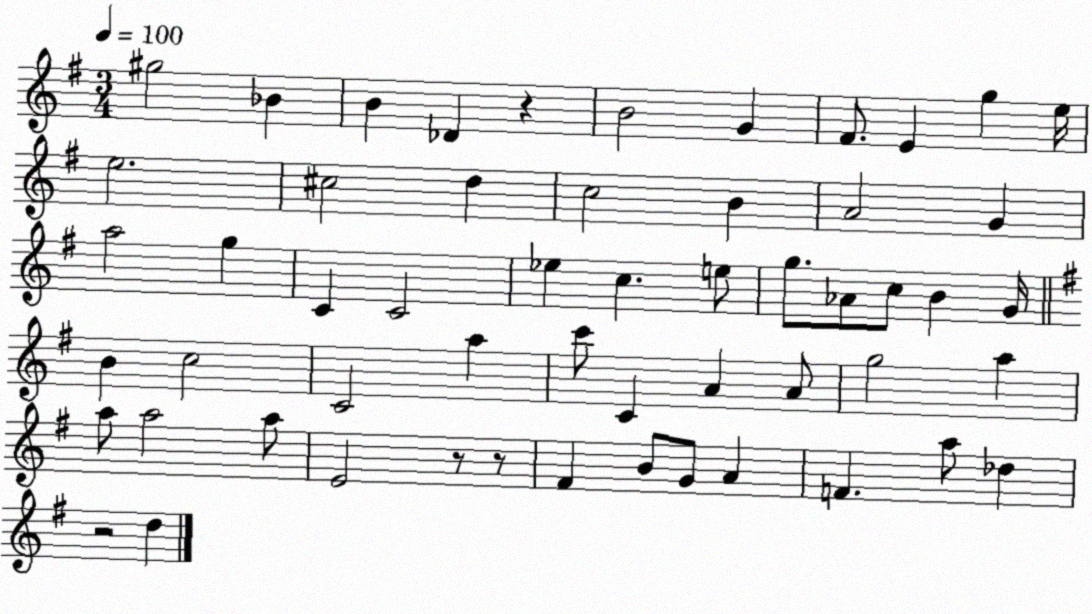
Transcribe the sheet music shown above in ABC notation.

X:1
T:
M:3/4
L:1/8
Q:1/4=100
K:G
^g4 _B2 | B2 _D2 z2 | B4 G2 | F3/2 E2 g2 e/2 |
e6 | ^c4 d2 | c4 B2 | A4 G2 |
a4 g2 | C2 C4 | _e2 c3 =e | g3/2 _A c B2 G/2 ||
K:G
B2 c4 | C4 a2 | c' C2 A2 A | g4 a2 |
a a4 a | E4 z z | F2 B G A2 | =F3 a _d2 |
z4 d2 |]